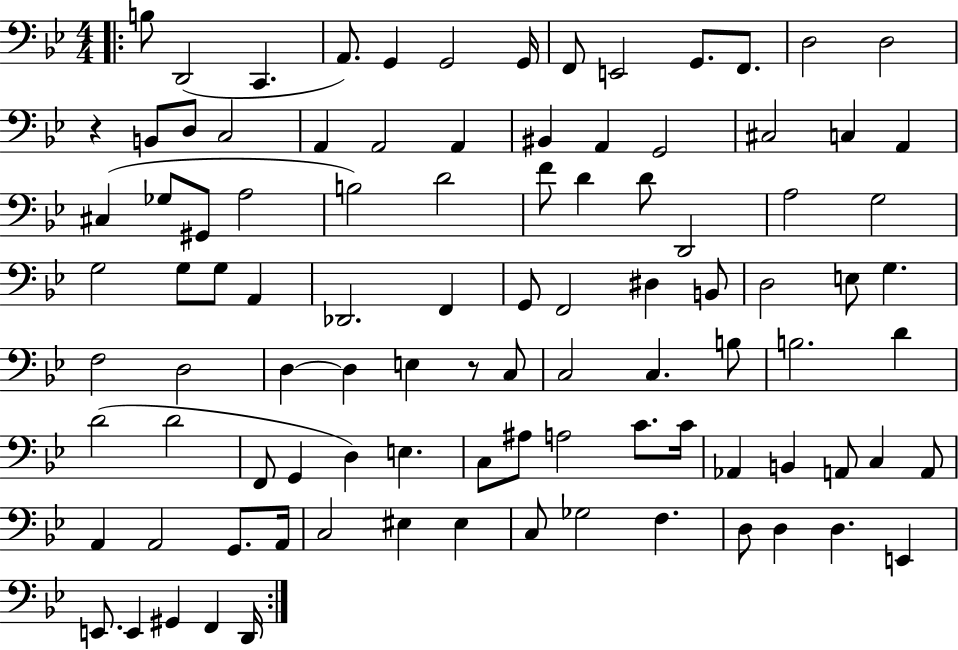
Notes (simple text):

B3/e D2/h C2/q. A2/e. G2/q G2/h G2/s F2/e E2/h G2/e. F2/e. D3/h D3/h R/q B2/e D3/e C3/h A2/q A2/h A2/q B#2/q A2/q G2/h C#3/h C3/q A2/q C#3/q Gb3/e G#2/e A3/h B3/h D4/h F4/e D4/q D4/e D2/h A3/h G3/h G3/h G3/e G3/e A2/q Db2/h. F2/q G2/e F2/h D#3/q B2/e D3/h E3/e G3/q. F3/h D3/h D3/q D3/q E3/q R/e C3/e C3/h C3/q. B3/e B3/h. D4/q D4/h D4/h F2/e G2/q D3/q E3/q. C3/e A#3/e A3/h C4/e. C4/s Ab2/q B2/q A2/e C3/q A2/e A2/q A2/h G2/e. A2/s C3/h E#3/q E#3/q C3/e Gb3/h F3/q. D3/e D3/q D3/q. E2/q E2/e. E2/q G#2/q F2/q D2/s